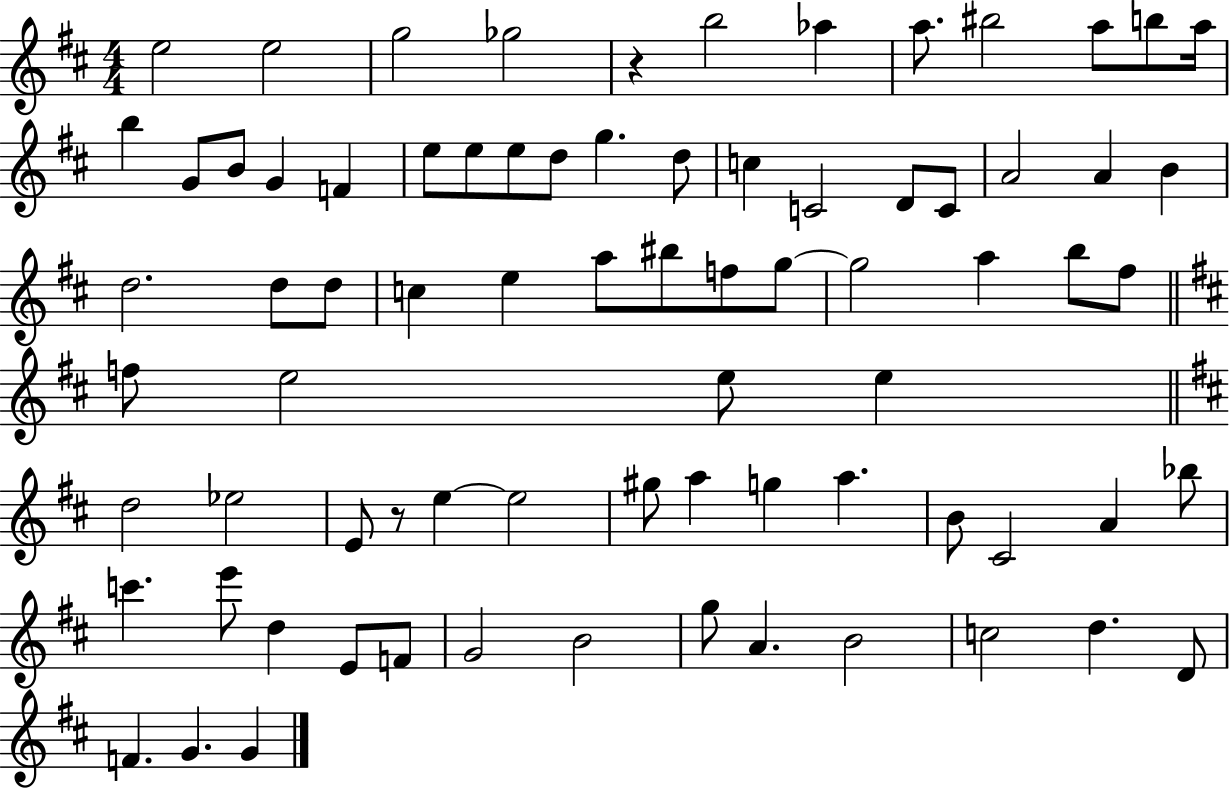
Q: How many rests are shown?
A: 2